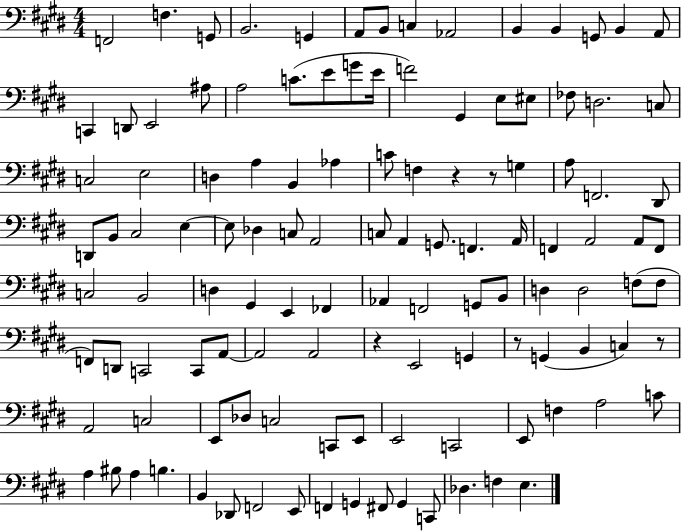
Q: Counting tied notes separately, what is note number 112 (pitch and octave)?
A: Db3